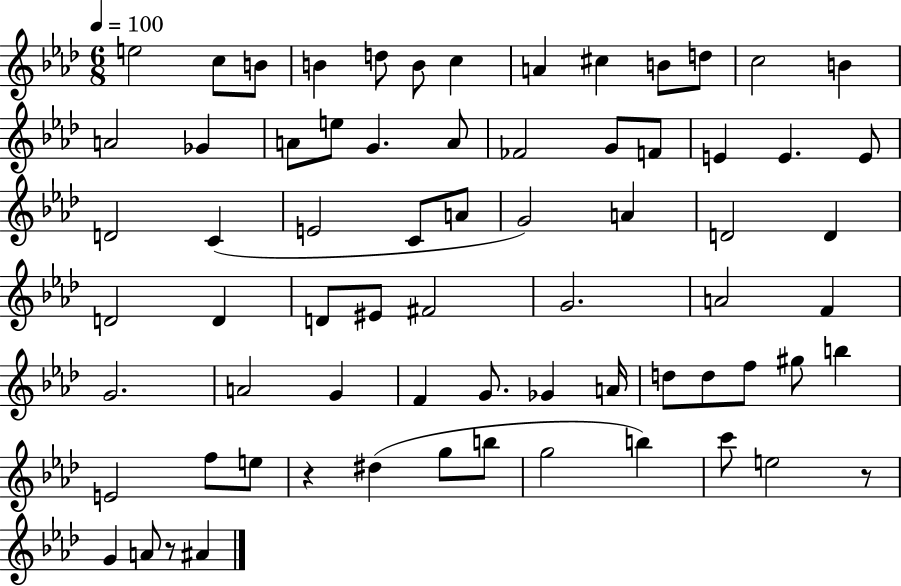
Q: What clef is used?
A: treble